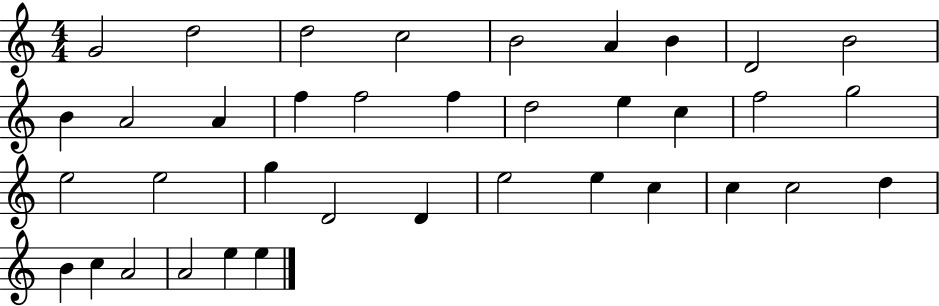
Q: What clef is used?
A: treble